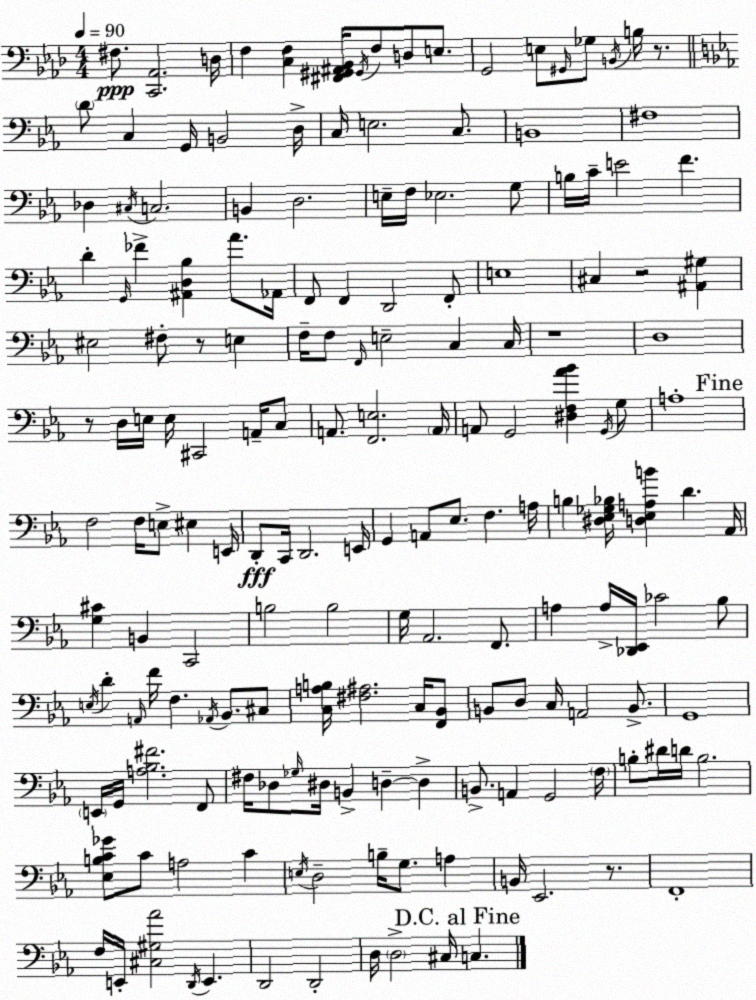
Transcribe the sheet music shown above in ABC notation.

X:1
T:
M:4/4
L:1/8
Q:1/4=90
K:Fm clef=bass
!ppp!^F,3/2 [C,,A,,]6 =D,/2 | F,2 [C,F,]2 [^F,,^G,,^A,,B,,]/2 {/^G,,/2} =F, =D, =E,3/2 | G,,4 =E, {^G,,/2} _G, {/=B,,/2} =B,/2 z3/2 ||
K:Cm clef=bass
D C,2 G,,/2 =B,,4 !accent!D,/2 | C,/2 =E,6 C,3/2 | =B,,8 | ^F,8 |
_D,2 {/^C,/2} =C,6 | =B,,2 D,6 | !tenuto!=E,/2 F,/2 _E,6 G, | =B,/2 !tenuto!C/2 =E4 F3 |
.D2 {G,,/2} !accent!_F2 [^A,,D,B,]2 _A3/2 _A,,/2 | F,, F,,2 D,,4 .F,, | =E,8 | ^C,2 z4 [^A,,^G,]2 |
^E,4 .^F, z =E,2 | !tenuto!F,/2 F, {F,,/2} !tenuto!=E,4 C,2 C,/2 | z8 | D,8 |
z D,/2 =E,/2 =E,/2 ^C,,4 !tenuto!=A,,/2 =C, | =A,,3/2 [F,,=E,]6 =A,,/2 | =A,, G,,4 [^D,F,_AB]2 {/G,,/2} G, | .=A,8 "^Fine"|
F,4 F,/2 !accent!=E, ^E,2 =E,,/2 | !fff!.D,, C,,/2 D,,6 =E,,/2 | G,,2 =A,, E,3/2 F,3 =A,/2 | =B,2 [^D,E,_G,_B,]/2 [=D,E,=A,=B]2 =D3 _A,,/2 |
[G,^C]2 =B,,2 =C,,4 | =B,4 =B,4 | G,/2 A,,6 F,,3/2 | =A,2 !accent!=A,/2 [_D,,E,,]/2 _C4 B, |
{/=E,/2} .D2 {=A,,/2} F/2 F,3 {/_A,,/2} B,,3/2 ^C, | [C,=A,=B,]/2 [^F,^A,]6 C,/2 [=F,,_B,,] | =B,, D, C,/2 =A,,4 !accent!=B,,3/2 | G,,8 |
=E,,/2 G,,/2 [=A,B,^F]6 =F,, | ^F,/2 _D, {_G,/2} ^D,/2 !accent!=B,,2 !tenuto!=D,2- !accent!=D,2 | !accent!=B,,3/2 =A,,2 G,,4 F,/2 | .=B, ^D/2 =D/2 =B,6 |
[E,=B,C_G] C =A,4 C2 | {/=E,/2} !tenuto!D,4 !tenuto!=B,/2 G,3/2 =A,2 | =B,,/2 E,,6 z3/2 | .F,,8 |
F,/2 .=E,,/2 [^C,^G,A]4 {/D,,/2} =E,,3 | D,,4 .D,,4 | D,/2 !accent!D,4 ^C,/2 =C,3 "^D.C. al Fine"|]